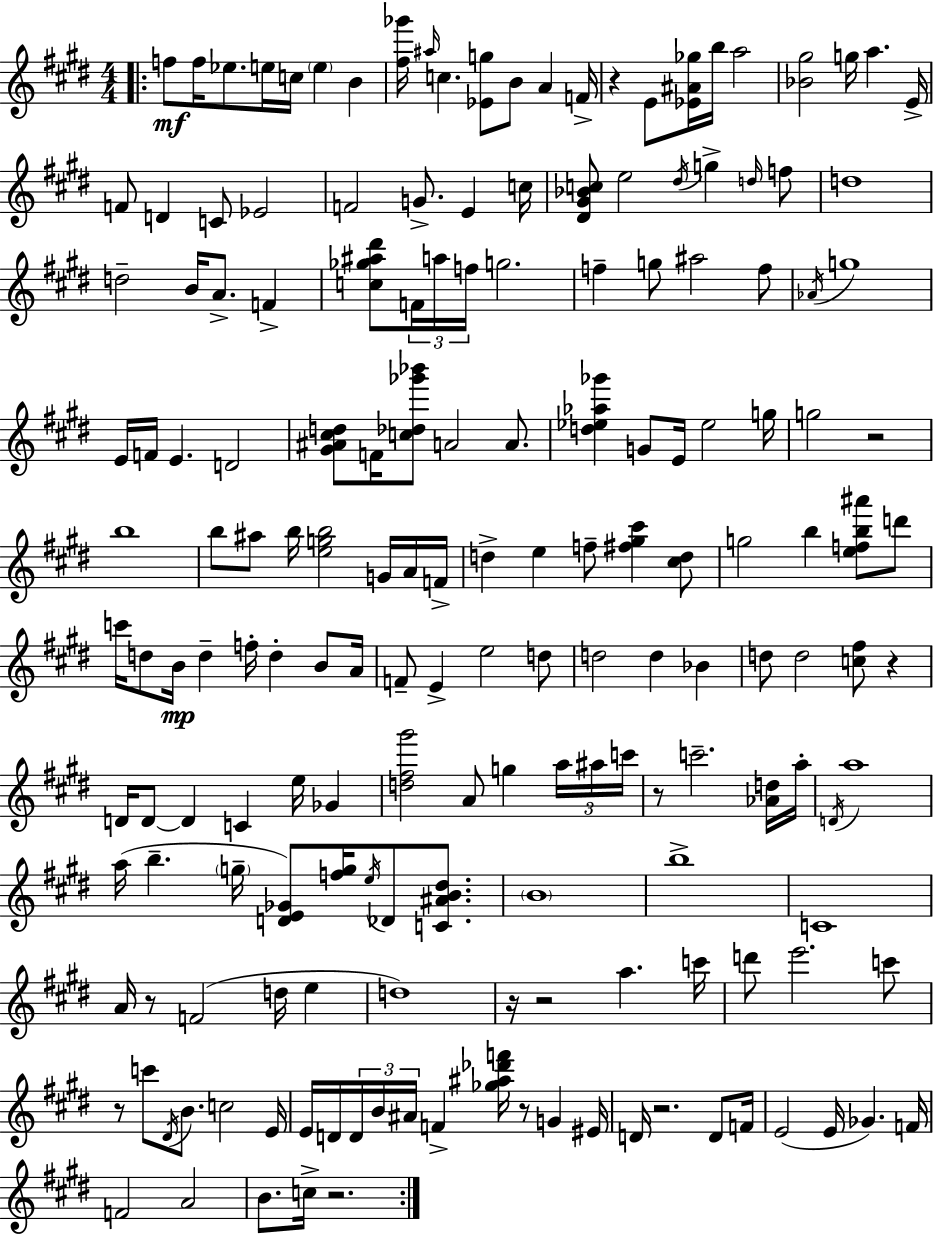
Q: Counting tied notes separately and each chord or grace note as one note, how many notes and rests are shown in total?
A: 176